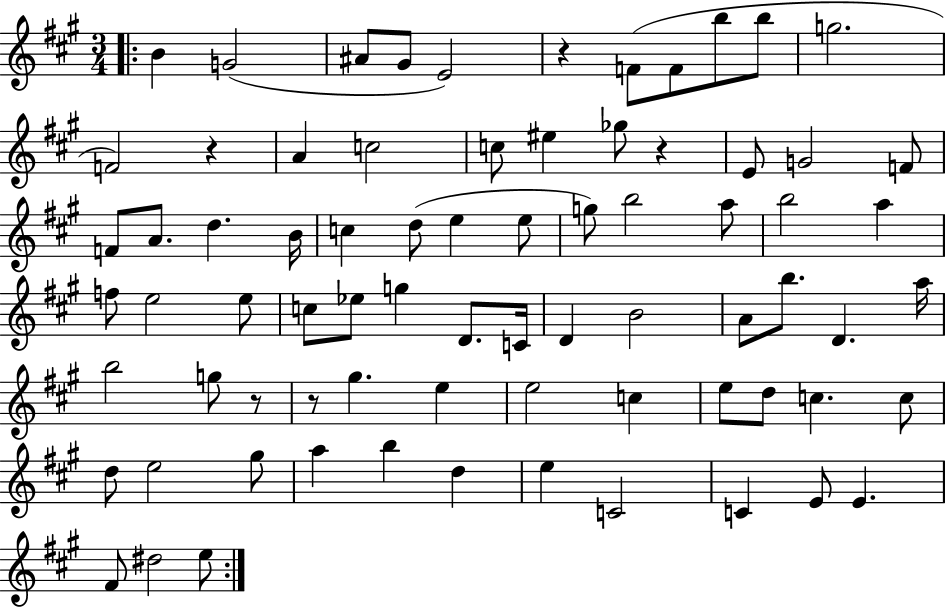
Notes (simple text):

B4/q G4/h A#4/e G#4/e E4/h R/q F4/e F4/e B5/e B5/e G5/h. F4/h R/q A4/q C5/h C5/e E#5/q Gb5/e R/q E4/e G4/h F4/e F4/e A4/e. D5/q. B4/s C5/q D5/e E5/q E5/e G5/e B5/h A5/e B5/h A5/q F5/e E5/h E5/e C5/e Eb5/e G5/q D4/e. C4/s D4/q B4/h A4/e B5/e. D4/q. A5/s B5/h G5/e R/e R/e G#5/q. E5/q E5/h C5/q E5/e D5/e C5/q. C5/e D5/e E5/h G#5/e A5/q B5/q D5/q E5/q C4/h C4/q E4/e E4/q. F#4/e D#5/h E5/e